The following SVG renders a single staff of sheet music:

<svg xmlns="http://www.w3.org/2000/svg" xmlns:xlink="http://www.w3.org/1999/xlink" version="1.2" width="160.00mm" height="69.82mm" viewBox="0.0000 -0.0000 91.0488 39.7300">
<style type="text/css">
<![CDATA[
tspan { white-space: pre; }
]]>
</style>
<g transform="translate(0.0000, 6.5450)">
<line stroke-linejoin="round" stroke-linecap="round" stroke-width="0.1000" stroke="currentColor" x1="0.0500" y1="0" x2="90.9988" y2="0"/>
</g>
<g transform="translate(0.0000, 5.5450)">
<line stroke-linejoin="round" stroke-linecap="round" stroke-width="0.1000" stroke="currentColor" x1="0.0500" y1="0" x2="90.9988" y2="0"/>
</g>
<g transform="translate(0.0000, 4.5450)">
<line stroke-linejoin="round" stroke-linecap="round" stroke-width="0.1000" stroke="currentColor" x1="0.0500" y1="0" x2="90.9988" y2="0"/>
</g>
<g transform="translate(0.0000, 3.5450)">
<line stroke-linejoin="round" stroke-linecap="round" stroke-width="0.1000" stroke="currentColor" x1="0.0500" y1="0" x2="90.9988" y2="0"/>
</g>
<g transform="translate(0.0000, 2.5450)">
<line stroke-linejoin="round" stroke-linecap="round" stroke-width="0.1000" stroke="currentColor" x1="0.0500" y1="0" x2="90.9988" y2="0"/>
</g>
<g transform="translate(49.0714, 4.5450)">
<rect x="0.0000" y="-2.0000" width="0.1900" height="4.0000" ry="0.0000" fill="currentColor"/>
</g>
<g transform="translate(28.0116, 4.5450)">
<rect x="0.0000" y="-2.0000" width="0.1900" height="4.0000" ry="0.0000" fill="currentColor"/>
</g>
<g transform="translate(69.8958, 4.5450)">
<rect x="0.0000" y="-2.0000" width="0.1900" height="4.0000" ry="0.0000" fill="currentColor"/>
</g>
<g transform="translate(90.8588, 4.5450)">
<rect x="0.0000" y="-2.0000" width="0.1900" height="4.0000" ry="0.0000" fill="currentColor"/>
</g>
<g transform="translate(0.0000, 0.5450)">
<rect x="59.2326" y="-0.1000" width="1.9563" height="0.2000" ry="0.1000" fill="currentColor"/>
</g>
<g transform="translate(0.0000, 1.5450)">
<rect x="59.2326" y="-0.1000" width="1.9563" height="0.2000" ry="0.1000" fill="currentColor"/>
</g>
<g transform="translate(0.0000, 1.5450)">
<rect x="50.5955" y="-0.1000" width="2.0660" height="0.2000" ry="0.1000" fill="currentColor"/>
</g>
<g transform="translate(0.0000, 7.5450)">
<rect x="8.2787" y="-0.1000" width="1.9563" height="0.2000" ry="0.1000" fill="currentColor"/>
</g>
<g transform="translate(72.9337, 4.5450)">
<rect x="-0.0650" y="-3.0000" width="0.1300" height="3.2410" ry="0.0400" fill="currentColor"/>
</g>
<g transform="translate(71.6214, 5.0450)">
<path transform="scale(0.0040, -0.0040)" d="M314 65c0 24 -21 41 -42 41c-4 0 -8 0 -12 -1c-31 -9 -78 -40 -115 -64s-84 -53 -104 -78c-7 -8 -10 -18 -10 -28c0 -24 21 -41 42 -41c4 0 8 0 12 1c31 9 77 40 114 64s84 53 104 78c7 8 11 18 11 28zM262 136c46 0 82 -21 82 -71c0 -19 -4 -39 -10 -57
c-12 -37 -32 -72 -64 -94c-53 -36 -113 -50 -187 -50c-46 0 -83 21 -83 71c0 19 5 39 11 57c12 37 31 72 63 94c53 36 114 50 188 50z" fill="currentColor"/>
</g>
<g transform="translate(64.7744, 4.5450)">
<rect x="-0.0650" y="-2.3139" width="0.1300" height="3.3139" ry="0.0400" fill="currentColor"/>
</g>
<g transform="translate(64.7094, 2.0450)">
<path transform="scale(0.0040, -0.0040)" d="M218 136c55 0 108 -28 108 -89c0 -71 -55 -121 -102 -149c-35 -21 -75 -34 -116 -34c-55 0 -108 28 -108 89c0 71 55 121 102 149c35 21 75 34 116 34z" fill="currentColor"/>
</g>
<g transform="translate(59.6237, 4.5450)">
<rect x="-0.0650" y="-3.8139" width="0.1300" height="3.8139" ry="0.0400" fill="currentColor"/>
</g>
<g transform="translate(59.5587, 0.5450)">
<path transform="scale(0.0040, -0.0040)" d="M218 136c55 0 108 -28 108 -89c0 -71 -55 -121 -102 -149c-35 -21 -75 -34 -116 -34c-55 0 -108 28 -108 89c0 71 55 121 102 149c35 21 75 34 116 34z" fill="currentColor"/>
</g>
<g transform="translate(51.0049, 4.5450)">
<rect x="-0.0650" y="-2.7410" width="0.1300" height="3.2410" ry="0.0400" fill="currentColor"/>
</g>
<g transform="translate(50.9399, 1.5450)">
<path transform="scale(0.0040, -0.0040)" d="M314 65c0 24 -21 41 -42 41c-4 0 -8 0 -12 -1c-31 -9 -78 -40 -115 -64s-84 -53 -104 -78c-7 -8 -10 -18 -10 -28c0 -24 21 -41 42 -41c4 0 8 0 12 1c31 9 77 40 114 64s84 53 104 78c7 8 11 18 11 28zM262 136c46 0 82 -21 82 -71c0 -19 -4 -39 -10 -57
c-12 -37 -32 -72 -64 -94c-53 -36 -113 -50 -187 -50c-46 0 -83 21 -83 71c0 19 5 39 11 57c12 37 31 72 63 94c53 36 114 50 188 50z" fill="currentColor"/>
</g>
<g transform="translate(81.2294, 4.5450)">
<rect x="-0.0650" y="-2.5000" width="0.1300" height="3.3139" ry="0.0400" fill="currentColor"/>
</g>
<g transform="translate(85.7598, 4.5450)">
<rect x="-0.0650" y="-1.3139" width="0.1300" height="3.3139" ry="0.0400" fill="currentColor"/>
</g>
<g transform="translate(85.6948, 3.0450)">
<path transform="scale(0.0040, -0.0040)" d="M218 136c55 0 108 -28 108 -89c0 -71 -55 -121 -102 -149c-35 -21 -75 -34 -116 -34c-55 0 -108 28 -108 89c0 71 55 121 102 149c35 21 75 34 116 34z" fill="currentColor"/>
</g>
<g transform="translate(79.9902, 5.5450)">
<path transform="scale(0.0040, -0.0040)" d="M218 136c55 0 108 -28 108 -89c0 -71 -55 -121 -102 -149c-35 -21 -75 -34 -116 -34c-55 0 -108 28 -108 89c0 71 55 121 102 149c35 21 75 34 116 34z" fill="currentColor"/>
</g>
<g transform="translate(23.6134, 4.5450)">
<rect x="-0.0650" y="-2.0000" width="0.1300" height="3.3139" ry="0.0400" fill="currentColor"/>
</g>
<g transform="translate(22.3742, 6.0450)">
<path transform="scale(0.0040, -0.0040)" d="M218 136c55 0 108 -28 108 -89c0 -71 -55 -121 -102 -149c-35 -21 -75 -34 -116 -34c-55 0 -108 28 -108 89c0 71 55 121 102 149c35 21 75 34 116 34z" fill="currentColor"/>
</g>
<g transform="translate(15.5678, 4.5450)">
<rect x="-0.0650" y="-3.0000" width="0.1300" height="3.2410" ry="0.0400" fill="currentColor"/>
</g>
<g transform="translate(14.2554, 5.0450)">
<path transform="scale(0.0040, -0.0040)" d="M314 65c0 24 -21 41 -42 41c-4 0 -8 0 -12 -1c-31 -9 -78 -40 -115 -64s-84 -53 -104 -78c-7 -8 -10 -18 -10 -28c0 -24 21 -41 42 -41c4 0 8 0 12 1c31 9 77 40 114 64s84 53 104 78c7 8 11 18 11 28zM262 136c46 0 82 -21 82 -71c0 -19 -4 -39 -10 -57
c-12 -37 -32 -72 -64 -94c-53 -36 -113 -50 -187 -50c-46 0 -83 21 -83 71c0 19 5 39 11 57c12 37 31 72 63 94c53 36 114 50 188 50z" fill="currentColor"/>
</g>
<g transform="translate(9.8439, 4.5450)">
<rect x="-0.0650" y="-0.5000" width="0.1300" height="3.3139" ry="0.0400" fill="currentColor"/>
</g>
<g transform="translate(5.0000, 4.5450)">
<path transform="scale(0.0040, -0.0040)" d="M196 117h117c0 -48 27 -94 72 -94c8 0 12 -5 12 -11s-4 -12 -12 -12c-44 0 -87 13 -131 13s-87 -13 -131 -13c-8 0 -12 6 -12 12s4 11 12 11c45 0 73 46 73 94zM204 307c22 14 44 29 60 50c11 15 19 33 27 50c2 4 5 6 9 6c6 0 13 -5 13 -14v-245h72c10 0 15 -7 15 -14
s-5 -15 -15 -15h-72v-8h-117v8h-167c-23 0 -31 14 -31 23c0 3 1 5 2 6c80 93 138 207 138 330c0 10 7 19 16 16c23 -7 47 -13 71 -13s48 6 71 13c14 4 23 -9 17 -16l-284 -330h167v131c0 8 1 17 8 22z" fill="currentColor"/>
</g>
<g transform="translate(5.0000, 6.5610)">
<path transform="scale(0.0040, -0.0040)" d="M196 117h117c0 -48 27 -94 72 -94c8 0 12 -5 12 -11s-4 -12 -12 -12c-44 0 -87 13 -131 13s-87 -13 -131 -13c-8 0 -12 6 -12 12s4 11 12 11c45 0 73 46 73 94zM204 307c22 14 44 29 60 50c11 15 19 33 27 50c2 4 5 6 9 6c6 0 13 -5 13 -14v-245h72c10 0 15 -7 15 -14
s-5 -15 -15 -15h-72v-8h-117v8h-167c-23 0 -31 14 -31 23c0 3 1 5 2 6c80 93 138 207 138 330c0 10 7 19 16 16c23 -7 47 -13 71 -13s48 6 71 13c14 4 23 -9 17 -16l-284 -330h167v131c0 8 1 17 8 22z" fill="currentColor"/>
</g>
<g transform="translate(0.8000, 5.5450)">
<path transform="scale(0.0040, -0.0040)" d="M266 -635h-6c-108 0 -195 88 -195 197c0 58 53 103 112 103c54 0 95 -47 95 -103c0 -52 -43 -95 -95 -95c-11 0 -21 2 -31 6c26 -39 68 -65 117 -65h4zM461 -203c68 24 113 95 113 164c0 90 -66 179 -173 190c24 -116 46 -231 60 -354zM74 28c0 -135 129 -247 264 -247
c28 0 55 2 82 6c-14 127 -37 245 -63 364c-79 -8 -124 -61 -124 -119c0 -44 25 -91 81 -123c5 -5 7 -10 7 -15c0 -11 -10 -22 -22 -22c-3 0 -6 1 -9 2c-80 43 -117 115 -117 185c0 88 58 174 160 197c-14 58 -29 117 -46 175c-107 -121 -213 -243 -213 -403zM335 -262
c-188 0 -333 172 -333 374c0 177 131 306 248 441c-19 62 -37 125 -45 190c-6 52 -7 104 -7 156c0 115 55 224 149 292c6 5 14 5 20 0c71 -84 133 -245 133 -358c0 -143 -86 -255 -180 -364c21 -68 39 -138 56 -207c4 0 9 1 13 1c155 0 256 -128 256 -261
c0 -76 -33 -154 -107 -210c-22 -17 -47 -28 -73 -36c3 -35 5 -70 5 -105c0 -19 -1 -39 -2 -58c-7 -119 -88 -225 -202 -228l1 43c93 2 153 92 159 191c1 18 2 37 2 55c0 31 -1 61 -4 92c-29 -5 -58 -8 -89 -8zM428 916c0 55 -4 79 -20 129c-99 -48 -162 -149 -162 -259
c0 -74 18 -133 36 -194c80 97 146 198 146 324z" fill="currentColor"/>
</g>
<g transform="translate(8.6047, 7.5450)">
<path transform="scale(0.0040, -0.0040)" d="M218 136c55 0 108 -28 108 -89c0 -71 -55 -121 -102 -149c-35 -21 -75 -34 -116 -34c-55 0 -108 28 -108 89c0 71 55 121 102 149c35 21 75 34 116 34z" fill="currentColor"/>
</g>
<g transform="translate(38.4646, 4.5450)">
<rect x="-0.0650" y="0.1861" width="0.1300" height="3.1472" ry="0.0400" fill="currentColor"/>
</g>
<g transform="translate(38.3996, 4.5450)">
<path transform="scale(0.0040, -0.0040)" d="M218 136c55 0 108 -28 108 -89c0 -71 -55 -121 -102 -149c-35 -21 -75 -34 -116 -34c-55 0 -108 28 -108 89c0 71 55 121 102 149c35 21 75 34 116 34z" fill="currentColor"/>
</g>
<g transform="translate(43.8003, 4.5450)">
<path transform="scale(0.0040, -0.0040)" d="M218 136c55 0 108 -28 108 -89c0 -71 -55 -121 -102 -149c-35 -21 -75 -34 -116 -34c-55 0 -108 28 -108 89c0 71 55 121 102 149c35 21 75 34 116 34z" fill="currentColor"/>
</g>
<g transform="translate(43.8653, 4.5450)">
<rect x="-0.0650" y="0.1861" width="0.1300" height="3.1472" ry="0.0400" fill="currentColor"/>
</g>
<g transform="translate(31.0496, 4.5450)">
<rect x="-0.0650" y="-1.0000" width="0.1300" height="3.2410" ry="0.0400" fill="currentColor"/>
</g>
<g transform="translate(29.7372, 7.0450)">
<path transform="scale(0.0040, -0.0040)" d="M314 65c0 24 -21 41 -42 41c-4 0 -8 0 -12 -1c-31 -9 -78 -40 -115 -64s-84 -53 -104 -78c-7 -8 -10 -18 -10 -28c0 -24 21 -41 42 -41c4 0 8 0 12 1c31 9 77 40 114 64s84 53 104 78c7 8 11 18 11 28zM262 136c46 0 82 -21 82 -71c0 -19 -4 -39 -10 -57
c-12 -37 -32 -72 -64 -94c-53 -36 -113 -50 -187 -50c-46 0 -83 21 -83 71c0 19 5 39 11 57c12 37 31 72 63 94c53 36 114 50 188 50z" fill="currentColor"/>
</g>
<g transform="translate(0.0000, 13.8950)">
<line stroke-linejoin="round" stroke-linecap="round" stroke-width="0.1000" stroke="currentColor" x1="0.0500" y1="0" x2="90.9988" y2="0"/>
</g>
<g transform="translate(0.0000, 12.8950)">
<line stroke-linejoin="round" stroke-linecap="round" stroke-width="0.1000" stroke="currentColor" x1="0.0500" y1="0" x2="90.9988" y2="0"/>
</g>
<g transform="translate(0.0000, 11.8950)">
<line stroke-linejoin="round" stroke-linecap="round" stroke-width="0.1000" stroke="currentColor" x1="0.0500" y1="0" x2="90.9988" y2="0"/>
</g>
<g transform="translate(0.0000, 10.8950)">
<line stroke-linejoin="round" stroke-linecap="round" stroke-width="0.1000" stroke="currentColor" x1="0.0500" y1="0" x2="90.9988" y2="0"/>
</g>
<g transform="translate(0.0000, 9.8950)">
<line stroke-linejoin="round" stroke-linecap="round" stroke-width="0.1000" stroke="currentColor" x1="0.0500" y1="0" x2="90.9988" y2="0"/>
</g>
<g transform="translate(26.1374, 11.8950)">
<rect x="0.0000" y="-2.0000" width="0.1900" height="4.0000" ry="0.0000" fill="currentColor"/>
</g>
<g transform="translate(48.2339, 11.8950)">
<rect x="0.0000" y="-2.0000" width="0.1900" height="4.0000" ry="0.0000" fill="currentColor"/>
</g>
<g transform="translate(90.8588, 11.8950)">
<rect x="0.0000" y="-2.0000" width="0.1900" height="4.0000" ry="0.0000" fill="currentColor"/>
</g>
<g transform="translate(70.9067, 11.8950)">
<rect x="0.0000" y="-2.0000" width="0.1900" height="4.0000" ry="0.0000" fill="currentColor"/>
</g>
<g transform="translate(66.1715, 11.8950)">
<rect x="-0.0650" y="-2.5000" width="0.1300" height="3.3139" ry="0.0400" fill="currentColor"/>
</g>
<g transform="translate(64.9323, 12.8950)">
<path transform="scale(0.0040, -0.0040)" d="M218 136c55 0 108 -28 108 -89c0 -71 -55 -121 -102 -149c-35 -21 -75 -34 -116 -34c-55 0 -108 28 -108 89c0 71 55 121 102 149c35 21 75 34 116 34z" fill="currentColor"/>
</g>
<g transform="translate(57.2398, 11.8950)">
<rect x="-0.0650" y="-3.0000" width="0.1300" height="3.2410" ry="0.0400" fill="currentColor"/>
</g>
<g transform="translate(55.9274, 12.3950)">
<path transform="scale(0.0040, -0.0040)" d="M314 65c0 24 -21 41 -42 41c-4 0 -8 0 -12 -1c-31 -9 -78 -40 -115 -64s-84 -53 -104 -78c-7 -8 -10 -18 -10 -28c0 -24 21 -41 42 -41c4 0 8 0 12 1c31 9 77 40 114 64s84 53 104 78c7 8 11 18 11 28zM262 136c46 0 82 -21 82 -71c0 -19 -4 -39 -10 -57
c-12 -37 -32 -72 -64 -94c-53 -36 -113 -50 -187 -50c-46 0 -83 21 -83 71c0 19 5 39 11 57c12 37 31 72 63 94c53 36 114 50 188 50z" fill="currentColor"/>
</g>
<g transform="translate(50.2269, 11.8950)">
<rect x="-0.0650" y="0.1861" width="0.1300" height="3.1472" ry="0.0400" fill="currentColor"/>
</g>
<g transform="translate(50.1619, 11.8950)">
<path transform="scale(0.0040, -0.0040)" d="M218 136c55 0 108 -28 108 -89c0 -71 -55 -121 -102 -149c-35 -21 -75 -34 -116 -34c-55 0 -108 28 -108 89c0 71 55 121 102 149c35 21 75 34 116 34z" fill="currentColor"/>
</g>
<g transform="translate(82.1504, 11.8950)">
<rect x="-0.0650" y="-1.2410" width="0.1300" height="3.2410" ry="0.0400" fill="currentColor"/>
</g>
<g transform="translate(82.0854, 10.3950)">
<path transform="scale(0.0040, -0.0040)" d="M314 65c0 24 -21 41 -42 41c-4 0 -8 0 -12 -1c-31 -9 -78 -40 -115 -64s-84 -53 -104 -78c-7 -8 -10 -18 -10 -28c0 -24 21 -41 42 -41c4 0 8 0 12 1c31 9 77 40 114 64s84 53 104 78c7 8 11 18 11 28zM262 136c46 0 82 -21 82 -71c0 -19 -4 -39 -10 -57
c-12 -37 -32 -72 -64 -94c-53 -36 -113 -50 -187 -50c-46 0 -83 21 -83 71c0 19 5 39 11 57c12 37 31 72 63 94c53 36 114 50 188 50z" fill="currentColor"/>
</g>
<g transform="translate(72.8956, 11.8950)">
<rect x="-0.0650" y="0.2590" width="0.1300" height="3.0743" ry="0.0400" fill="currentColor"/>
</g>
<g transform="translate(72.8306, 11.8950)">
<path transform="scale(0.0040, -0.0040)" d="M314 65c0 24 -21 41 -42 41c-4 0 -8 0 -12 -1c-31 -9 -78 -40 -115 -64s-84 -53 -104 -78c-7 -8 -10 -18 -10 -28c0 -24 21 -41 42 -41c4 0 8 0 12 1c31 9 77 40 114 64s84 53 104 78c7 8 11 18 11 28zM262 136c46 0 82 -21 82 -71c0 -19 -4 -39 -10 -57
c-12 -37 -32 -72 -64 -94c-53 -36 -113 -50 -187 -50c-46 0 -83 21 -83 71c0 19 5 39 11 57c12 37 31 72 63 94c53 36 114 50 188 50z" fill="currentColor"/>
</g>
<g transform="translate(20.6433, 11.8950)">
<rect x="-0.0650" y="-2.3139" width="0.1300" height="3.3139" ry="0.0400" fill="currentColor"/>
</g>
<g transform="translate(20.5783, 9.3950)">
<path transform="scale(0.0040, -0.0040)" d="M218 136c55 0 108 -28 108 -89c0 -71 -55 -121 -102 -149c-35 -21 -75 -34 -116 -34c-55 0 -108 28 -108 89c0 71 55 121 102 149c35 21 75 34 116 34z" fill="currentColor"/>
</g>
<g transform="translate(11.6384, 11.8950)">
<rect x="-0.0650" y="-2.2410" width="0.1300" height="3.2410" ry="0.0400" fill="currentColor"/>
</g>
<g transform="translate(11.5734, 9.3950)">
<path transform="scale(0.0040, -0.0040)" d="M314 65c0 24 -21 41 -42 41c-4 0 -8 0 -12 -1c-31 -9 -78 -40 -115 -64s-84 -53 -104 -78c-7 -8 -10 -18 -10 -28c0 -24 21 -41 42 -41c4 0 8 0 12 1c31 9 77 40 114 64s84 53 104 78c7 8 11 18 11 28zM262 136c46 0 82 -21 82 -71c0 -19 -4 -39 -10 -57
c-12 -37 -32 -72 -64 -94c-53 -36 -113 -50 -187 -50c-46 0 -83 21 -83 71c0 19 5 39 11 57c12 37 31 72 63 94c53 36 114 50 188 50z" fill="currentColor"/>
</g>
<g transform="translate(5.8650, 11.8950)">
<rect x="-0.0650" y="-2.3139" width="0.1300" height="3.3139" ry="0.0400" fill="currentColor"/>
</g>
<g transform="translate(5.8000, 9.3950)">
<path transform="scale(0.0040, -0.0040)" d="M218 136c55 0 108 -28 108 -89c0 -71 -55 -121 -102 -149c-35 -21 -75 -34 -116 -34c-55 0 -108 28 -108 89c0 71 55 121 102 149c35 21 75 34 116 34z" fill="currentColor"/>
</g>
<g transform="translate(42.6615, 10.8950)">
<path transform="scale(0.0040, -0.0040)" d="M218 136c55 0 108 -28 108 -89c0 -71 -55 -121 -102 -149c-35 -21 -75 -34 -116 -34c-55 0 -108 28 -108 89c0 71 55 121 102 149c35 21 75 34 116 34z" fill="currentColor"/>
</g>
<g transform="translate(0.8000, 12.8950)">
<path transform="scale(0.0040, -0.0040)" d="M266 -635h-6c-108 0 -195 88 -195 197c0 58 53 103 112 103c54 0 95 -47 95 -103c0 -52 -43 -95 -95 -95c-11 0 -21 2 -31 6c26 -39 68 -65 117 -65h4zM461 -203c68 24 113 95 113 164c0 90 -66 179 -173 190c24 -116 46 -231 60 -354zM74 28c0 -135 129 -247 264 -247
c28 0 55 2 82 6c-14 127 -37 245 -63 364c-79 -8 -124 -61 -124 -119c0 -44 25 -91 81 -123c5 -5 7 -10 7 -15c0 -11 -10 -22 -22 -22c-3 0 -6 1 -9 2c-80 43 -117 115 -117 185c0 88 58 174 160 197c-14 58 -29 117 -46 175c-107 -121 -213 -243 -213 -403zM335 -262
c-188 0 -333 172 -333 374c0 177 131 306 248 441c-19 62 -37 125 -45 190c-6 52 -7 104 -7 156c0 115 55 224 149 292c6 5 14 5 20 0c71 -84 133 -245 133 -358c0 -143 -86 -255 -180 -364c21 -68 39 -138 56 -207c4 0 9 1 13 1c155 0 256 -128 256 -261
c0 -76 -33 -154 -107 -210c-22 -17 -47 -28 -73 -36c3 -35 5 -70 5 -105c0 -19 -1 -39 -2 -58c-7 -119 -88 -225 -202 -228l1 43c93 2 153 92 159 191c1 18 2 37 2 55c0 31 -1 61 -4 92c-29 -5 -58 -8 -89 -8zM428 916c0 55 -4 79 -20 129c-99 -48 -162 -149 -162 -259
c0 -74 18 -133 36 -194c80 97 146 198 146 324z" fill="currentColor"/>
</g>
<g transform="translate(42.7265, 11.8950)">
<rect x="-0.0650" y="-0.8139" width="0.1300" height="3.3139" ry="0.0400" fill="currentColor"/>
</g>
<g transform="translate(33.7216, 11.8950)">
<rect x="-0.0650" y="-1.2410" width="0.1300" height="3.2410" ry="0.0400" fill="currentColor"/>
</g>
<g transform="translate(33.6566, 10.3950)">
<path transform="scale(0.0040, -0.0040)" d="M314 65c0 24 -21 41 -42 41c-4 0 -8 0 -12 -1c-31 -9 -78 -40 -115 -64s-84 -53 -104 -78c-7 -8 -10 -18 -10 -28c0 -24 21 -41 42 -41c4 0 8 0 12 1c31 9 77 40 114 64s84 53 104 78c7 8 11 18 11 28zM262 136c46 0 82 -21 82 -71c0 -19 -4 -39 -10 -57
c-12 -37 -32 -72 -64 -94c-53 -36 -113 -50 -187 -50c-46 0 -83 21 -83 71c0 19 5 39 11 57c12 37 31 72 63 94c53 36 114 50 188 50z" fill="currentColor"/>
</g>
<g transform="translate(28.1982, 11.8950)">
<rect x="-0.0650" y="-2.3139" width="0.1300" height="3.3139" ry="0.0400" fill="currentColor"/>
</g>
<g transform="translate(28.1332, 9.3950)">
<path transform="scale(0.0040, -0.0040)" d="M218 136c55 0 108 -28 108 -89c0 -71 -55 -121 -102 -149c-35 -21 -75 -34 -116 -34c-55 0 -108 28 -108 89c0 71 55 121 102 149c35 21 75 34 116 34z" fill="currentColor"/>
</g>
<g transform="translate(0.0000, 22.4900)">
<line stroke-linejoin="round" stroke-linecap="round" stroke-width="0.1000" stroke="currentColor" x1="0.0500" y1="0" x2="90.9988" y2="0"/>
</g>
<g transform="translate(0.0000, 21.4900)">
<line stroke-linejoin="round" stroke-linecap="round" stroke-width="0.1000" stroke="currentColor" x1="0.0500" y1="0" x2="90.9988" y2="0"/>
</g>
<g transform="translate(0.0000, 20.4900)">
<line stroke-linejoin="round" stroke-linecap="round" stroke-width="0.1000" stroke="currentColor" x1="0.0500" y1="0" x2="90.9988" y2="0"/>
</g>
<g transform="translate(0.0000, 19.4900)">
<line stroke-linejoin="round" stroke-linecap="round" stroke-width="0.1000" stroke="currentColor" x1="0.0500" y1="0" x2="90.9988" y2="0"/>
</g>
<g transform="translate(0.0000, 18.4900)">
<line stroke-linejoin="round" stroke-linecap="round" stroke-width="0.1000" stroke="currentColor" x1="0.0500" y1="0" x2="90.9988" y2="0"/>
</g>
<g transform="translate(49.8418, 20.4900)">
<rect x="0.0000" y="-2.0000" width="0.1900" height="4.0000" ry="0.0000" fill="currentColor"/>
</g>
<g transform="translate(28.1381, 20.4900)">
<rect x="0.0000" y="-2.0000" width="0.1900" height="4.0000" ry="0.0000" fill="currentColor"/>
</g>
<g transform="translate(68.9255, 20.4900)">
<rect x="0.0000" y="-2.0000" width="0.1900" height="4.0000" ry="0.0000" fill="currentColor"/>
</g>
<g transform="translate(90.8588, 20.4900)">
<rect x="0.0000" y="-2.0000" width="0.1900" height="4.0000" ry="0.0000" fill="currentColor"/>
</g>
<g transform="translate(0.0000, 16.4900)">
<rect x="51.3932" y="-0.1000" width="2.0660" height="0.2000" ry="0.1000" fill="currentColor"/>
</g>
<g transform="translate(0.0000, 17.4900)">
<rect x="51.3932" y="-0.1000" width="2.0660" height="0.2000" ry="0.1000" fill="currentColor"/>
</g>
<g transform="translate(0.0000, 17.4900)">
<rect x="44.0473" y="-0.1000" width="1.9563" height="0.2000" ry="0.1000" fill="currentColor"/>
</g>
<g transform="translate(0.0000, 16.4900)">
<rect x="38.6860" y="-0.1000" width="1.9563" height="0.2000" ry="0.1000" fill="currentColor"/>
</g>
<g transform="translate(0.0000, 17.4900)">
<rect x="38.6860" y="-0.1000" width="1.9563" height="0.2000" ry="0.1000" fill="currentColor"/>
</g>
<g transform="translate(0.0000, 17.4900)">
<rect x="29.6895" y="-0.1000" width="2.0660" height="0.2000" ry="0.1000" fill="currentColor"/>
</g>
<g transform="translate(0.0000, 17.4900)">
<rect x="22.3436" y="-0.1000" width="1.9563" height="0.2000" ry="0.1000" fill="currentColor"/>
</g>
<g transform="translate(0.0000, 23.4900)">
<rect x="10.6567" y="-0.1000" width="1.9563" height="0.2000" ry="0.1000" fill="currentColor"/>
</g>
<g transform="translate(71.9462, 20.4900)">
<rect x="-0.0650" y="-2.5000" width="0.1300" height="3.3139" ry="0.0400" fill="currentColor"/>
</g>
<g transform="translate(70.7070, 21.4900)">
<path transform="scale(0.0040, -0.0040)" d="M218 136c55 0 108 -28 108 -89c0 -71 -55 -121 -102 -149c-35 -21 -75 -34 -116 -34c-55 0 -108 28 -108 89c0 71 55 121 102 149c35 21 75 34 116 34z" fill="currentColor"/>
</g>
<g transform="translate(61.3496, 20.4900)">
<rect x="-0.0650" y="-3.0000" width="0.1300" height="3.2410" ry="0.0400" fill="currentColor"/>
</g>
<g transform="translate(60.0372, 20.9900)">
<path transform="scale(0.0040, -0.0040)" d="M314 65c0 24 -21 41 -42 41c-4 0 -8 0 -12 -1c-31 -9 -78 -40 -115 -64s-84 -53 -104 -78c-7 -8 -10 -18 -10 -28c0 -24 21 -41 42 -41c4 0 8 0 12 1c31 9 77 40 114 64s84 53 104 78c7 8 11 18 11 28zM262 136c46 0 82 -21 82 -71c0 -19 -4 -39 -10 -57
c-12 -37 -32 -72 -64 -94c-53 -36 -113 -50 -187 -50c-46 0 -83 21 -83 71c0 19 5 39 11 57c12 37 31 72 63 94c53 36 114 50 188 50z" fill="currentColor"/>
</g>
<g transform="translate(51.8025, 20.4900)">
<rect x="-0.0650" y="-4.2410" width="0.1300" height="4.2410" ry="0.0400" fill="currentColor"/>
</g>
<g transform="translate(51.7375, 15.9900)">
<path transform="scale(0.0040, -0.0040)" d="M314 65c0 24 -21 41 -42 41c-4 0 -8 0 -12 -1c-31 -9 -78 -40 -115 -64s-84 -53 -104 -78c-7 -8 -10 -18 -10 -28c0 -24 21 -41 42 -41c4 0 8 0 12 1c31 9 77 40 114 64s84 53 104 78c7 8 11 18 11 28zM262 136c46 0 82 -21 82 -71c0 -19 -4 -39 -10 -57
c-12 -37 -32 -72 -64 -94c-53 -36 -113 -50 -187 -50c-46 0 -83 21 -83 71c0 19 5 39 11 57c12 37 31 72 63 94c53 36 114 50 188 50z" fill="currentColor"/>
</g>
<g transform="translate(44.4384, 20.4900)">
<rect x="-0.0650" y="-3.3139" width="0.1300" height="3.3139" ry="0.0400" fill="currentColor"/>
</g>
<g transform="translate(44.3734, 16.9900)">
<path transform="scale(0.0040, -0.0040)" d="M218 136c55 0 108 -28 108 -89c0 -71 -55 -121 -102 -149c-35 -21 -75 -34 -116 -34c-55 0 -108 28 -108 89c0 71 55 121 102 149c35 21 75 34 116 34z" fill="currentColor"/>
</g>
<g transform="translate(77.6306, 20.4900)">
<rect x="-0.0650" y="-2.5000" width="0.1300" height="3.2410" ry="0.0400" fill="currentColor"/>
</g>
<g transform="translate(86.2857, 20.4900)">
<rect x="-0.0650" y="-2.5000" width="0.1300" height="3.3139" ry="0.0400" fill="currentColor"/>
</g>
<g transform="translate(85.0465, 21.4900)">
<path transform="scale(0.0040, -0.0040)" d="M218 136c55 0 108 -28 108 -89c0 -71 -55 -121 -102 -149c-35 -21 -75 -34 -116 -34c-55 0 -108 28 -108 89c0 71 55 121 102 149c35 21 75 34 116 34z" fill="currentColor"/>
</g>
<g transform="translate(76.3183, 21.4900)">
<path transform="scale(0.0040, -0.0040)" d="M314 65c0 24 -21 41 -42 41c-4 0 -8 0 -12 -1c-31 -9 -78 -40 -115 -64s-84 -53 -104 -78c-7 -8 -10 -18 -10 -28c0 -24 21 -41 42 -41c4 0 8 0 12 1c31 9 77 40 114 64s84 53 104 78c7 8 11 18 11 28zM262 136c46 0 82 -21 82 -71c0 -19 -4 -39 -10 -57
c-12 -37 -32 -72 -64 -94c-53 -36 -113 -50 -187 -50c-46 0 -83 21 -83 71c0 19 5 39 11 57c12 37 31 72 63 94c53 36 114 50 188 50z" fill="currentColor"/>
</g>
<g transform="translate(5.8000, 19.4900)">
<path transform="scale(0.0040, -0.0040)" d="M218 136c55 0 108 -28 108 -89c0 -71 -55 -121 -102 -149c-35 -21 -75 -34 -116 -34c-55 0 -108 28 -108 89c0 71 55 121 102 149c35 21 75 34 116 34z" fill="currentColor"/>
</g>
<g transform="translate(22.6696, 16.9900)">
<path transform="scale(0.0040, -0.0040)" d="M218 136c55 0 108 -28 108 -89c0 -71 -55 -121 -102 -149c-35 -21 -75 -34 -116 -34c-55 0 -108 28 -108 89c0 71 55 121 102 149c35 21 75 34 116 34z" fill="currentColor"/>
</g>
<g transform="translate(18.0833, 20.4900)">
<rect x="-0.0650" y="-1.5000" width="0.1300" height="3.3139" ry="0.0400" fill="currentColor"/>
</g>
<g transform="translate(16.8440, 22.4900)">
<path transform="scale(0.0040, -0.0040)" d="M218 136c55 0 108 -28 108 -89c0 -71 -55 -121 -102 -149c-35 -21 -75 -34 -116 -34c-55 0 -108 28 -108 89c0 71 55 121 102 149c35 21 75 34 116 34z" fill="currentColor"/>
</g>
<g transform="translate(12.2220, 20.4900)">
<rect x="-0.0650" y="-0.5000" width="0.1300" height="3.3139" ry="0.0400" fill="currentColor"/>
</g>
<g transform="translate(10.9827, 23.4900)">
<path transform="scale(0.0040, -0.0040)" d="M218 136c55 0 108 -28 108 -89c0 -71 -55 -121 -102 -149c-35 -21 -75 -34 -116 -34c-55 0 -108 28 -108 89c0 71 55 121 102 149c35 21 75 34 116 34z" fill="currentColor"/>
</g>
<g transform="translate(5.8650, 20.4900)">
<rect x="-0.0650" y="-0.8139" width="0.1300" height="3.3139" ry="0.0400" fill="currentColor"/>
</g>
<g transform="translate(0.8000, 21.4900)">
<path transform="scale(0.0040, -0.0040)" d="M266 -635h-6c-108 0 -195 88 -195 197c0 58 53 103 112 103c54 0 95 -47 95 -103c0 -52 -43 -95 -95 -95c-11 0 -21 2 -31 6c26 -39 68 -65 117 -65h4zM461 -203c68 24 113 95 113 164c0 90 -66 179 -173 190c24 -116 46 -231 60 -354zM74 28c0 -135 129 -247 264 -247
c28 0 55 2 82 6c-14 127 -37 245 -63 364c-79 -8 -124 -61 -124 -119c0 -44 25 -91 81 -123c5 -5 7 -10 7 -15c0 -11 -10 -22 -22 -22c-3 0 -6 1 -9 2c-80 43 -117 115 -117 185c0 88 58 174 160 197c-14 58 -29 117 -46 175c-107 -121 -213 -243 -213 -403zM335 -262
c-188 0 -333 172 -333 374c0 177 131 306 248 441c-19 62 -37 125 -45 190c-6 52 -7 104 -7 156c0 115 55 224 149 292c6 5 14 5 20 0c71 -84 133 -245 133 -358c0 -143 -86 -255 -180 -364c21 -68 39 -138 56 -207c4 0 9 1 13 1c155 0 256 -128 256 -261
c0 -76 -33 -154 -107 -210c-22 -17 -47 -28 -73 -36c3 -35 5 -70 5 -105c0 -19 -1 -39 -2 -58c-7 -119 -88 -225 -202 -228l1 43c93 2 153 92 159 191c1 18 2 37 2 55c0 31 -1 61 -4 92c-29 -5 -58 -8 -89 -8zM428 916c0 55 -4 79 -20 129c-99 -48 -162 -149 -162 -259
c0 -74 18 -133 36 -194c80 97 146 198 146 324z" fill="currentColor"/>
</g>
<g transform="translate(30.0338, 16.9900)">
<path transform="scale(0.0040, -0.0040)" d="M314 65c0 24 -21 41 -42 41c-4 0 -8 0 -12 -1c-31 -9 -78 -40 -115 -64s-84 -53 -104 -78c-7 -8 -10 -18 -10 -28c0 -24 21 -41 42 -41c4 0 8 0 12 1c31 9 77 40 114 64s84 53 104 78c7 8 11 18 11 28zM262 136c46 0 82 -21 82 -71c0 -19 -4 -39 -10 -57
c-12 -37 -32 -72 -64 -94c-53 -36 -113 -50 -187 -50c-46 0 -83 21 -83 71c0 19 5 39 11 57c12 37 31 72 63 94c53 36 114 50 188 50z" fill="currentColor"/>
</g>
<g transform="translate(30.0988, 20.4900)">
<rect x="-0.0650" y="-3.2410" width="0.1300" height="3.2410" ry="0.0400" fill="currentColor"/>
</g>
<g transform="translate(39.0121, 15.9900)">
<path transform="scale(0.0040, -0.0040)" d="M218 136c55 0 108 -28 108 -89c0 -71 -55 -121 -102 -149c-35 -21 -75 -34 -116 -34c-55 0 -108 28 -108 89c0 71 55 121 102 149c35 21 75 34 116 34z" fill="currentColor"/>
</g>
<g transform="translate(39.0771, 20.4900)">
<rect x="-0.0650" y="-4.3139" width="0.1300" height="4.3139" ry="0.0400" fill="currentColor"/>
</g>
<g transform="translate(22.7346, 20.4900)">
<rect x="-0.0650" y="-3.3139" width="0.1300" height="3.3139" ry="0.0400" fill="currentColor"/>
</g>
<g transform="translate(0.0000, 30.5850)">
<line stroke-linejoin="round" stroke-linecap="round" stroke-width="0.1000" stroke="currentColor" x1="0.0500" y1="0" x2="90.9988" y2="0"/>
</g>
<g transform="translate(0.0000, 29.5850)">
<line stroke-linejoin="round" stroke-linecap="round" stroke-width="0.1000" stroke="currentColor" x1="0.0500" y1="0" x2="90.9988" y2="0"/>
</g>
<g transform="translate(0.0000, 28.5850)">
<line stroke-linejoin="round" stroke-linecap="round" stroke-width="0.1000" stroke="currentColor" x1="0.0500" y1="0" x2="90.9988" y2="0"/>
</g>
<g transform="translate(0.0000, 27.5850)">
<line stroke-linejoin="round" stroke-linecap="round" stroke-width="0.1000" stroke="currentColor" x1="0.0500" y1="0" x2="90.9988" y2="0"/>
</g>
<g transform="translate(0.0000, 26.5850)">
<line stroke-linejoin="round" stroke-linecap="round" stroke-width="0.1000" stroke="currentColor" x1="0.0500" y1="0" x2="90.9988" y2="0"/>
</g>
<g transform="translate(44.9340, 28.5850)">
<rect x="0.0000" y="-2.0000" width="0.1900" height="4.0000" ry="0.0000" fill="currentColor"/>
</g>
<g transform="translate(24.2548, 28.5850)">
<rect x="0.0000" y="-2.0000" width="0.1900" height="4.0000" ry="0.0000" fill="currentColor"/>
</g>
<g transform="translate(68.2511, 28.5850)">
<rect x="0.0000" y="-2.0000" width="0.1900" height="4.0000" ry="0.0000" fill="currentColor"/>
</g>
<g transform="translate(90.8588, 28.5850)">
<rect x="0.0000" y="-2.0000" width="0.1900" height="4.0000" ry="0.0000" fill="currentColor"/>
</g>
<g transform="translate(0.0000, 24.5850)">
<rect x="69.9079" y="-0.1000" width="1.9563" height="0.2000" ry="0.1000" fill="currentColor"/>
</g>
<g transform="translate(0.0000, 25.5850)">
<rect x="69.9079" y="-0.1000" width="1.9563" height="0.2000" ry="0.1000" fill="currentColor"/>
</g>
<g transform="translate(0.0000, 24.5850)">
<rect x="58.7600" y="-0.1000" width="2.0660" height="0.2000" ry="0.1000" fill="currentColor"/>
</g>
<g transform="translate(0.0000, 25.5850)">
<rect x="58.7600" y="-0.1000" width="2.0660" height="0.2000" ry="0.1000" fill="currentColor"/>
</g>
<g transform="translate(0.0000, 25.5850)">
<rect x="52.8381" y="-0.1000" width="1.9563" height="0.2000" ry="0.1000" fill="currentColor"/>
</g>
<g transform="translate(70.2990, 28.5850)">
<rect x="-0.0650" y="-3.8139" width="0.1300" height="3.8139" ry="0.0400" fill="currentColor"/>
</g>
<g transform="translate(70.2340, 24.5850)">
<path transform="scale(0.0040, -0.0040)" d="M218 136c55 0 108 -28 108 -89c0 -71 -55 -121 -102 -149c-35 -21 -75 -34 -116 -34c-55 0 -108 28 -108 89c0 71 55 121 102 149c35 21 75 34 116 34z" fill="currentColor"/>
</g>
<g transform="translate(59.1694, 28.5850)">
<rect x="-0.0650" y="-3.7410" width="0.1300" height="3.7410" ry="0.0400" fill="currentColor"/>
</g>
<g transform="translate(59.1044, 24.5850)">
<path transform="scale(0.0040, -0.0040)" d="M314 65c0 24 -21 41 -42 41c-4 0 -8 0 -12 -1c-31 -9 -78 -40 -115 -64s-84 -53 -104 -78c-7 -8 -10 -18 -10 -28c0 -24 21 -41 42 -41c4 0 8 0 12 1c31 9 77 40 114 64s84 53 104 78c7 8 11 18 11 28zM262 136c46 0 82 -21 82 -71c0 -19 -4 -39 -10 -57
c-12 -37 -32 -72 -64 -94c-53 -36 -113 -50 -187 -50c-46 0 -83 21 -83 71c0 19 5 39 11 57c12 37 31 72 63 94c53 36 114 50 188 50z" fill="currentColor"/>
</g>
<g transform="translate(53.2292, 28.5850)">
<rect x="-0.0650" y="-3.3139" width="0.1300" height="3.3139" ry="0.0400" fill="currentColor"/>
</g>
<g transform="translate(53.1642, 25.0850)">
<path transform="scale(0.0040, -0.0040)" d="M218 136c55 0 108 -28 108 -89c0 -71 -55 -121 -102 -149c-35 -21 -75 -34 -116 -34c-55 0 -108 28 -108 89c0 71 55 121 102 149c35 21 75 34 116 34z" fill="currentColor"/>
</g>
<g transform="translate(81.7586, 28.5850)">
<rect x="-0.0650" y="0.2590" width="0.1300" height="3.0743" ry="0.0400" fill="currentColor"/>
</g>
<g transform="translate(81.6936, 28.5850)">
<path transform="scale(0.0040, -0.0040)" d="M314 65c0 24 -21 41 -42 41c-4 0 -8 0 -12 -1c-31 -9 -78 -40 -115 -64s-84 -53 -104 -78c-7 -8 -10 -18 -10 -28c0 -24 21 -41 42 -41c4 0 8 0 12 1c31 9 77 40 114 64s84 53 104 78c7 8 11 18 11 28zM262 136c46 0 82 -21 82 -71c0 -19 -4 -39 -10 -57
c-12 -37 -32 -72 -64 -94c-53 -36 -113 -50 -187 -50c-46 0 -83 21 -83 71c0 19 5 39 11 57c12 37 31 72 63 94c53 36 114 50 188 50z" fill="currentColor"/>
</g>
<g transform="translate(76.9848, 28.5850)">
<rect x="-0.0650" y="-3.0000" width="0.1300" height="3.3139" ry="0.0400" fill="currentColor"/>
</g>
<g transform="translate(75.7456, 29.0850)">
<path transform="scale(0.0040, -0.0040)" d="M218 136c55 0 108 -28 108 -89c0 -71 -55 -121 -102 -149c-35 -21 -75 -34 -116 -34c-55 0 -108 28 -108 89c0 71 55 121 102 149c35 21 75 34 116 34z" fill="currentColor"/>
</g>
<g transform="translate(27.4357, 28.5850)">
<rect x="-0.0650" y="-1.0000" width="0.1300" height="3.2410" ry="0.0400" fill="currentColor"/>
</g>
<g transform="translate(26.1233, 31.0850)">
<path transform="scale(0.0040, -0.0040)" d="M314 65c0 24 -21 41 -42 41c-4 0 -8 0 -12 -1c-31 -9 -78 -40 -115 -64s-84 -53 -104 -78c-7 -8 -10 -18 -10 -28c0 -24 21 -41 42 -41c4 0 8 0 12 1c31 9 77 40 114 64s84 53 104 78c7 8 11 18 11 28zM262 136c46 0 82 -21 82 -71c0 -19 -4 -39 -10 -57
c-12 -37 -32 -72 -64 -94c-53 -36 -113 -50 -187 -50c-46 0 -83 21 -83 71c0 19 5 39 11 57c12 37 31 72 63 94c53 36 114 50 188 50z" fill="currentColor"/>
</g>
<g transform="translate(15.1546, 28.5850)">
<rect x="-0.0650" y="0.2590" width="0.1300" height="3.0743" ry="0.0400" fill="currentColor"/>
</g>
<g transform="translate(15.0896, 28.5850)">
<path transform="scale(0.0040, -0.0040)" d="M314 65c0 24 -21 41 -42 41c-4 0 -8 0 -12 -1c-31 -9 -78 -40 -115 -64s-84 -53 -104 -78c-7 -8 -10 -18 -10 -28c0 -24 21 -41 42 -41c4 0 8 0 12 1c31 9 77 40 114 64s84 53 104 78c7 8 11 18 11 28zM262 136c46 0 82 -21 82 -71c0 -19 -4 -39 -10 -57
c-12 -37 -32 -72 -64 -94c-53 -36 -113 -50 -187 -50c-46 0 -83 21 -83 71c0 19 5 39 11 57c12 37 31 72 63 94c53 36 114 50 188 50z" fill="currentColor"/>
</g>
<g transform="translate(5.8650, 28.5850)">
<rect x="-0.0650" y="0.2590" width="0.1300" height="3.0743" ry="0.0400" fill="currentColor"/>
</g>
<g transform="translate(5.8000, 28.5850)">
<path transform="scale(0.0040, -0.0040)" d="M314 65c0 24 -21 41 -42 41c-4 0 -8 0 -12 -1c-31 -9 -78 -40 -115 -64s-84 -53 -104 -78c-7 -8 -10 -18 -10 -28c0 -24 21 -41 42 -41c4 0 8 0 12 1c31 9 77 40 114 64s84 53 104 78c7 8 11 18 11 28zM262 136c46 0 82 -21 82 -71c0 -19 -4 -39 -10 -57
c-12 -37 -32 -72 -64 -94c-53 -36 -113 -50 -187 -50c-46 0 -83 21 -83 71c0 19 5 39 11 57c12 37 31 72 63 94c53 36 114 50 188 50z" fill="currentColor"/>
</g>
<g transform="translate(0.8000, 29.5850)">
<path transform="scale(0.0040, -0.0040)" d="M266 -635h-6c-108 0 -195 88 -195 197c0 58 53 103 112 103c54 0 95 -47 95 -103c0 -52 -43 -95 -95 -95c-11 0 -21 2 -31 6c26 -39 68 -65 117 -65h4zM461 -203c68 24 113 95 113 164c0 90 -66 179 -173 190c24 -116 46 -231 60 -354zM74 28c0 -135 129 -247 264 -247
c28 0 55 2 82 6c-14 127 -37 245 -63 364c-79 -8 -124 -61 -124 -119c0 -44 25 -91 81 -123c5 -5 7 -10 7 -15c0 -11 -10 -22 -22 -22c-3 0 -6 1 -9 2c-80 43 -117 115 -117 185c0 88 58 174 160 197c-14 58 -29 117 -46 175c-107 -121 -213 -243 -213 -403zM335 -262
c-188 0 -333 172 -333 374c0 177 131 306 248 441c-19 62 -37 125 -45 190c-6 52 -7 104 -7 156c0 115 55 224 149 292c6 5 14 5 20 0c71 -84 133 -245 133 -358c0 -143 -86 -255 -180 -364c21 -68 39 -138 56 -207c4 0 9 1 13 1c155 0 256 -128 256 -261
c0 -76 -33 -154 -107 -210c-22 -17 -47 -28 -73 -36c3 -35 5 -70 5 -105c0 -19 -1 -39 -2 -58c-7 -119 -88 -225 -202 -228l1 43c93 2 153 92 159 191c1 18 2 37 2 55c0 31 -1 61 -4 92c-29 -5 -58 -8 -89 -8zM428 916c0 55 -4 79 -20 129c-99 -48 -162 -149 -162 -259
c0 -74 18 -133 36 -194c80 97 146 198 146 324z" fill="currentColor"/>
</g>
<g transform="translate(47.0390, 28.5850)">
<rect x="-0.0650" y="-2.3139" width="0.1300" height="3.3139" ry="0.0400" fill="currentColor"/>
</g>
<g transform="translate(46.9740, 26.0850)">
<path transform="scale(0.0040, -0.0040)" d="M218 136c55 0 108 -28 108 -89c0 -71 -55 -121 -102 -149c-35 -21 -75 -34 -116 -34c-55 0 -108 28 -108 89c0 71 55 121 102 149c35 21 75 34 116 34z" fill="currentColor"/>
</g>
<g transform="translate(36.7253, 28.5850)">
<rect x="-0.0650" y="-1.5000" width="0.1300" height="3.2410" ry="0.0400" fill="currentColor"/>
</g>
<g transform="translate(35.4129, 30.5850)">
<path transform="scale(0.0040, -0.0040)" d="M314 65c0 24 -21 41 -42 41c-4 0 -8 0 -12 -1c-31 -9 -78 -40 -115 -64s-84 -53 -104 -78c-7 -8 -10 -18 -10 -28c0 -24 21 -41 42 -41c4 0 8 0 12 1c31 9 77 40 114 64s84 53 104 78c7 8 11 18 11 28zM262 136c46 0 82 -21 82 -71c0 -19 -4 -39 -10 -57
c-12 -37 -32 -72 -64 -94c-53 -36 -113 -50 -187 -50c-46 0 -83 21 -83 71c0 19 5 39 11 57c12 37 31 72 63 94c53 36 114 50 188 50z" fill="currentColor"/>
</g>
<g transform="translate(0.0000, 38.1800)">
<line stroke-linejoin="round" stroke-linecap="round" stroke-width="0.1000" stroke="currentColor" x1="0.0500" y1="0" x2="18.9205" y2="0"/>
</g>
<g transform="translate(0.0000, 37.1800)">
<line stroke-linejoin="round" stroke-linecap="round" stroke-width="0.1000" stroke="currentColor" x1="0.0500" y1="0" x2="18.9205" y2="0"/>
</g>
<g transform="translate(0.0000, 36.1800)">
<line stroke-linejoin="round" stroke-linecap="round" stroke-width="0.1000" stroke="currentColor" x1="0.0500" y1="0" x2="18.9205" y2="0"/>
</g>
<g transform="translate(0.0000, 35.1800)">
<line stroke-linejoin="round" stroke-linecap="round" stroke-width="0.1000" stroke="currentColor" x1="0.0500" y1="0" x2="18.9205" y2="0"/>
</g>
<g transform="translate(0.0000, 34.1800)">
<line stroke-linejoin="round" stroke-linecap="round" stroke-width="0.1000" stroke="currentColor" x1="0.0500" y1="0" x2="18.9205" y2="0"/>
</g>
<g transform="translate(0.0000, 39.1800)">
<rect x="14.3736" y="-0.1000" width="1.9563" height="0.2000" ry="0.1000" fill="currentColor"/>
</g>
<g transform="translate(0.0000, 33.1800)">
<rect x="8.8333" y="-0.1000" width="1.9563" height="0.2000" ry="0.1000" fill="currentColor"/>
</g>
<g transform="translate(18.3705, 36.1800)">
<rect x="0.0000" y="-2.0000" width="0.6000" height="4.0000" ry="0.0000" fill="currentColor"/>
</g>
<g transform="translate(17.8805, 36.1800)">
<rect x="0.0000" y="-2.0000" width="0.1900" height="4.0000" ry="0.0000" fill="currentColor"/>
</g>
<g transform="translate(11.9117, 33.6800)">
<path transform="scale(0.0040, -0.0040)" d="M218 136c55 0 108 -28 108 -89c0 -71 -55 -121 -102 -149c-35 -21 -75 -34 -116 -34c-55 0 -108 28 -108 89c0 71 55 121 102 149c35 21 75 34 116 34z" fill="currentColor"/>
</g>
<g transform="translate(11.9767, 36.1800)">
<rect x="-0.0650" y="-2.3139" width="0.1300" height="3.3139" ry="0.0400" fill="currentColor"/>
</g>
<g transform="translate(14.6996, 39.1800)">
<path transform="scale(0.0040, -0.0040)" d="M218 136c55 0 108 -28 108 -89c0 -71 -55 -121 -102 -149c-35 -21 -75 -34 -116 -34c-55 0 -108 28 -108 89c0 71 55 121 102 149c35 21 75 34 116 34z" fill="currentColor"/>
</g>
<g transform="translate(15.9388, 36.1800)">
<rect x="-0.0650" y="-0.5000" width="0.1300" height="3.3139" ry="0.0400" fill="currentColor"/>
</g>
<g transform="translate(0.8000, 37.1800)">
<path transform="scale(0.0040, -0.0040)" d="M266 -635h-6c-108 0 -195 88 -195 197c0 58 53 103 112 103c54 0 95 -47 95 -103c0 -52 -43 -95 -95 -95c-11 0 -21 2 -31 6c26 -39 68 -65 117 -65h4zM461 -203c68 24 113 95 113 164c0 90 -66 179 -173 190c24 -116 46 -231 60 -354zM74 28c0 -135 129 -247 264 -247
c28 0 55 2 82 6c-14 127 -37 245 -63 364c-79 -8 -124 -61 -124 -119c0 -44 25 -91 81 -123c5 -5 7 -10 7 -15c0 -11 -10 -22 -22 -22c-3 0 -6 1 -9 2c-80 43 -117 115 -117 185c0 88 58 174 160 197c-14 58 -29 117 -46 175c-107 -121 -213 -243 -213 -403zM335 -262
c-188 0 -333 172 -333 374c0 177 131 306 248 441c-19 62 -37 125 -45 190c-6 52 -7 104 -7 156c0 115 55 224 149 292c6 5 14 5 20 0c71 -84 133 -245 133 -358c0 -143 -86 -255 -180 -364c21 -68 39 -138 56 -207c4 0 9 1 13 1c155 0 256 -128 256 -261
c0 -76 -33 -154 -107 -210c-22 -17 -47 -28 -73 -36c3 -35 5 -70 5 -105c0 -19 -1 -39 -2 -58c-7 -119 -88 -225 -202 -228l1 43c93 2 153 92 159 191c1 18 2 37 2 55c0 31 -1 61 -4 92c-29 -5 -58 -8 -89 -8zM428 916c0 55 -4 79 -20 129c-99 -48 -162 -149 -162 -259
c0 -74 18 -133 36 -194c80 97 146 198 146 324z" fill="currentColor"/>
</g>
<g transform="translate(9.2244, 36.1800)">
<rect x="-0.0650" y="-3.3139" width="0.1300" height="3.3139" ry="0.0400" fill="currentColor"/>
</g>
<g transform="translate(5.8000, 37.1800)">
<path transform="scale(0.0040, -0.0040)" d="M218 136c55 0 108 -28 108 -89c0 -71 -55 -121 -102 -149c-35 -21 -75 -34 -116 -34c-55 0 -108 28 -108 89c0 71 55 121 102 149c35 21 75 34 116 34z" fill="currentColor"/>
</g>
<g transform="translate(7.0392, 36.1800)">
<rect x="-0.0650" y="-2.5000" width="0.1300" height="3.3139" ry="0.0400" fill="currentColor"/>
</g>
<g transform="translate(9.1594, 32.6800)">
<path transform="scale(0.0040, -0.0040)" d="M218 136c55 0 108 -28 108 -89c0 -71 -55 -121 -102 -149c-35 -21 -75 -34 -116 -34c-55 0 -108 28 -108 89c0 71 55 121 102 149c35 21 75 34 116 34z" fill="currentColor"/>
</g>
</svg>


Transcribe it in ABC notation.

X:1
T:
M:4/4
L:1/8
K:C
C2 A4 F2 | D4 B2 B2 | a4 c'2 g2 | A4 G2 e2 |
g2 g4 g2 | g2 e4 d2 | B2 A4 G2 | B4 e4 |
d2 C2 E2 b2 | b4 d'2 b2 | d'4 A4 | G2 G4 G2 |
B4 B4 | D4 E4 | g2 b2 c'4 | c'2 A2 B4 |
G2 b2 g2 C2 |]